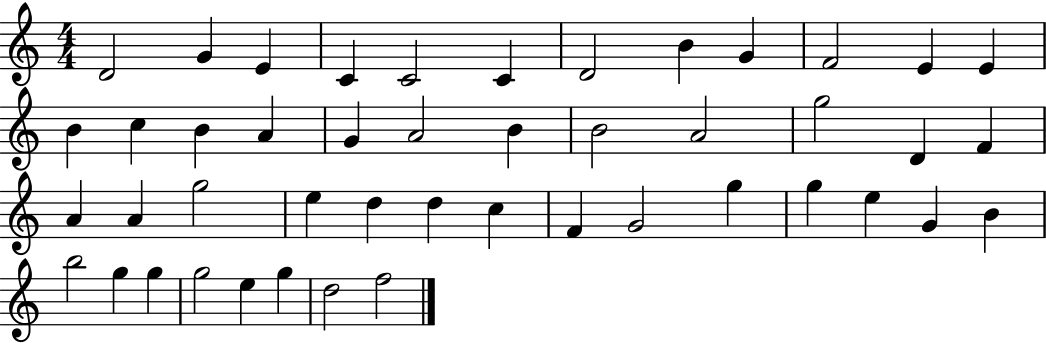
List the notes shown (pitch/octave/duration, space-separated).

D4/h G4/q E4/q C4/q C4/h C4/q D4/h B4/q G4/q F4/h E4/q E4/q B4/q C5/q B4/q A4/q G4/q A4/h B4/q B4/h A4/h G5/h D4/q F4/q A4/q A4/q G5/h E5/q D5/q D5/q C5/q F4/q G4/h G5/q G5/q E5/q G4/q B4/q B5/h G5/q G5/q G5/h E5/q G5/q D5/h F5/h